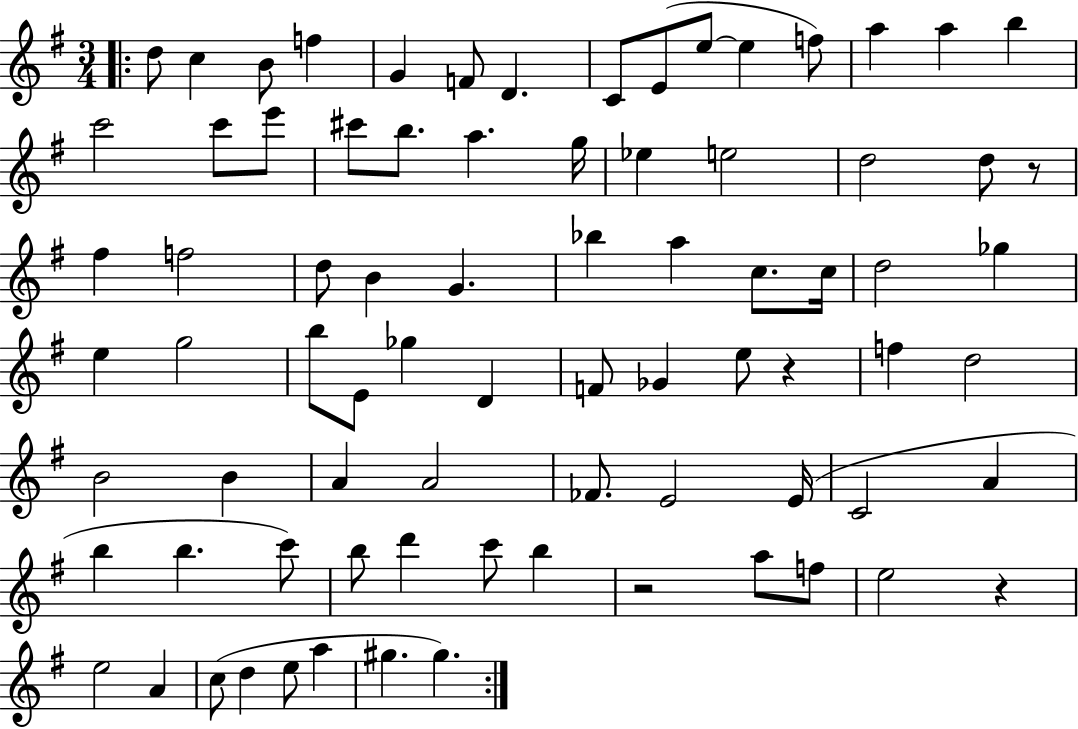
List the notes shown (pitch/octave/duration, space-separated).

D5/e C5/q B4/e F5/q G4/q F4/e D4/q. C4/e E4/e E5/e E5/q F5/e A5/q A5/q B5/q C6/h C6/e E6/e C#6/e B5/e. A5/q. G5/s Eb5/q E5/h D5/h D5/e R/e F#5/q F5/h D5/e B4/q G4/q. Bb5/q A5/q C5/e. C5/s D5/h Gb5/q E5/q G5/h B5/e E4/e Gb5/q D4/q F4/e Gb4/q E5/e R/q F5/q D5/h B4/h B4/q A4/q A4/h Fb4/e. E4/h E4/s C4/h A4/q B5/q B5/q. C6/e B5/e D6/q C6/e B5/q R/h A5/e F5/e E5/h R/q E5/h A4/q C5/e D5/q E5/e A5/q G#5/q. G#5/q.